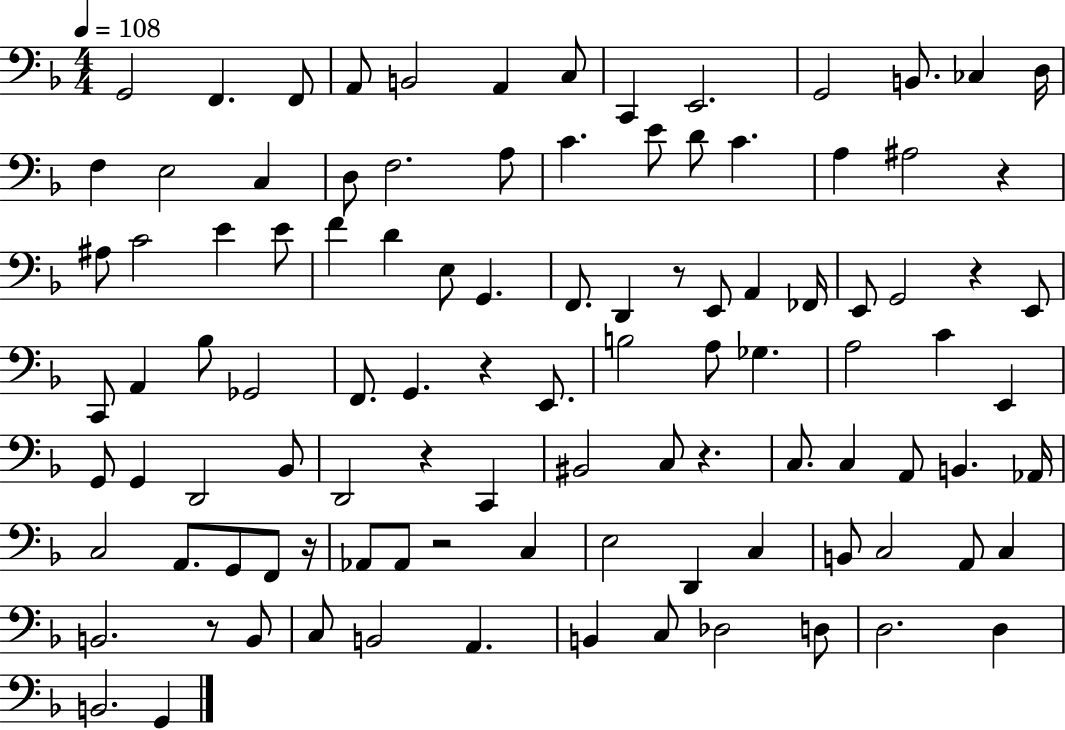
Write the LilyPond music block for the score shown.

{
  \clef bass
  \numericTimeSignature
  \time 4/4
  \key f \major
  \tempo 4 = 108
  g,2 f,4. f,8 | a,8 b,2 a,4 c8 | c,4 e,2. | g,2 b,8. ces4 d16 | \break f4 e2 c4 | d8 f2. a8 | c'4. e'8 d'8 c'4. | a4 ais2 r4 | \break ais8 c'2 e'4 e'8 | f'4 d'4 e8 g,4. | f,8. d,4 r8 e,8 a,4 fes,16 | e,8 g,2 r4 e,8 | \break c,8 a,4 bes8 ges,2 | f,8. g,4. r4 e,8. | b2 a8 ges4. | a2 c'4 e,4 | \break g,8 g,4 d,2 bes,8 | d,2 r4 c,4 | bis,2 c8 r4. | c8. c4 a,8 b,4. aes,16 | \break c2 a,8. g,8 f,8 r16 | aes,8 aes,8 r2 c4 | e2 d,4 c4 | b,8 c2 a,8 c4 | \break b,2. r8 b,8 | c8 b,2 a,4. | b,4 c8 des2 d8 | d2. d4 | \break b,2. g,4 | \bar "|."
}